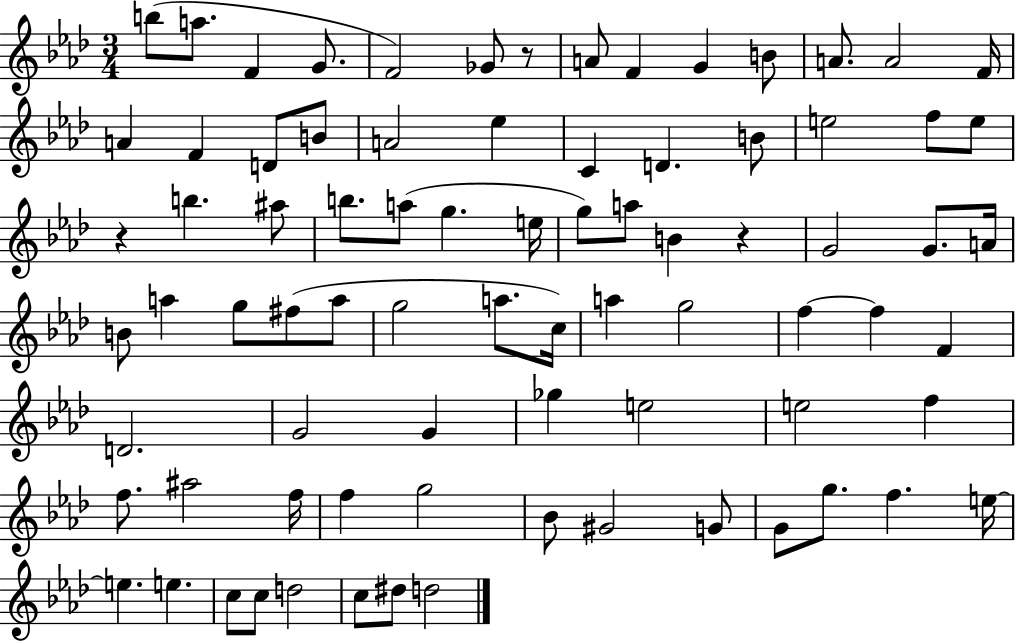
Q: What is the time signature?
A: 3/4